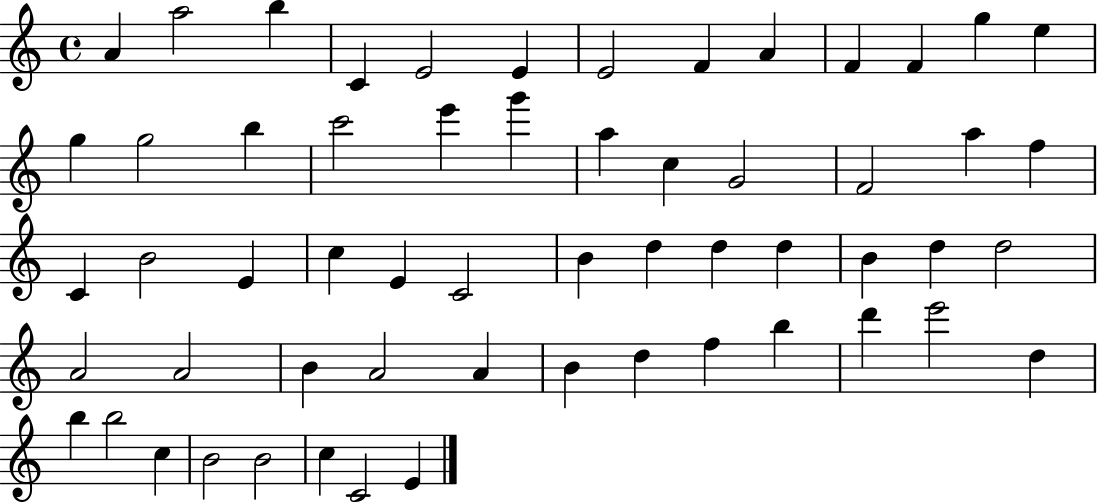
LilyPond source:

{
  \clef treble
  \time 4/4
  \defaultTimeSignature
  \key c \major
  a'4 a''2 b''4 | c'4 e'2 e'4 | e'2 f'4 a'4 | f'4 f'4 g''4 e''4 | \break g''4 g''2 b''4 | c'''2 e'''4 g'''4 | a''4 c''4 g'2 | f'2 a''4 f''4 | \break c'4 b'2 e'4 | c''4 e'4 c'2 | b'4 d''4 d''4 d''4 | b'4 d''4 d''2 | \break a'2 a'2 | b'4 a'2 a'4 | b'4 d''4 f''4 b''4 | d'''4 e'''2 d''4 | \break b''4 b''2 c''4 | b'2 b'2 | c''4 c'2 e'4 | \bar "|."
}